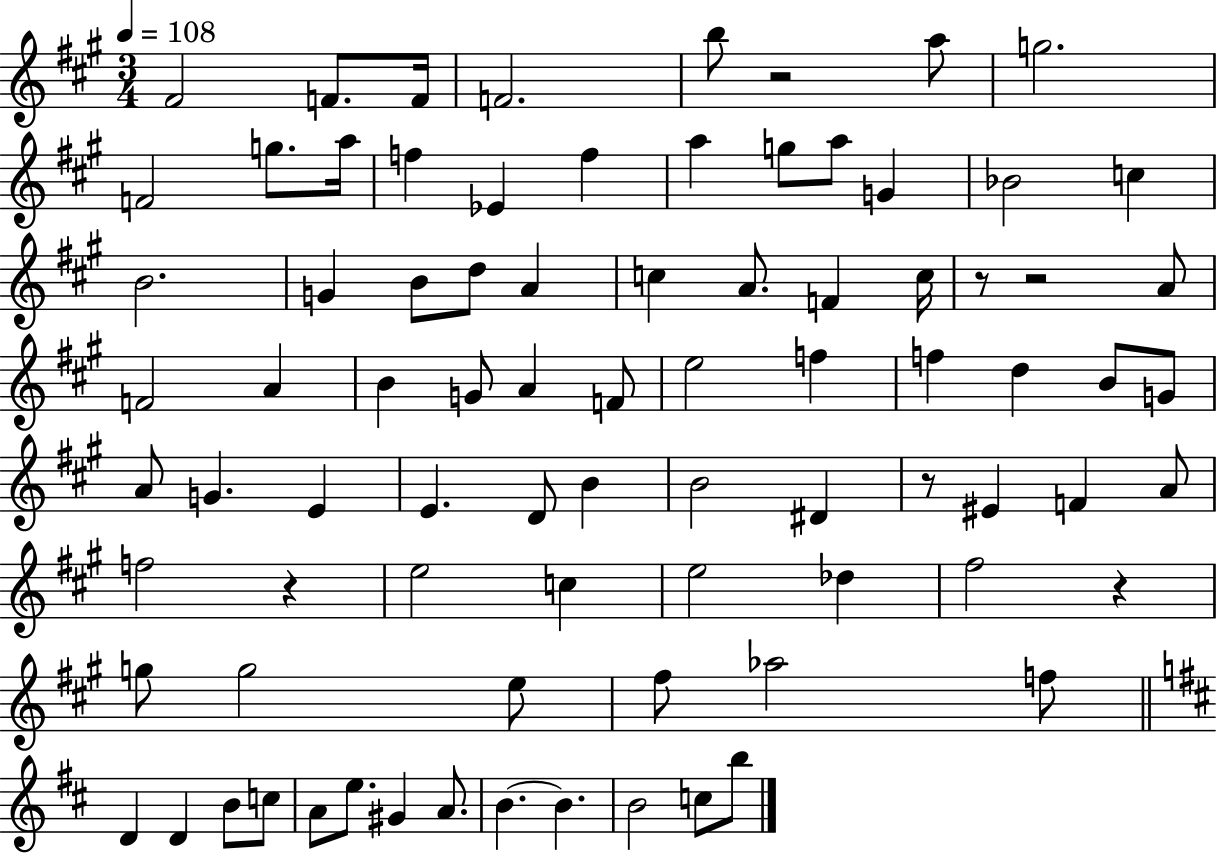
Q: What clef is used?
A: treble